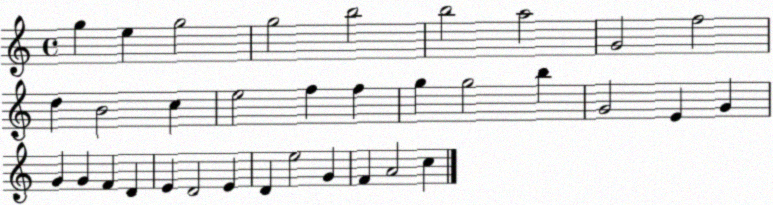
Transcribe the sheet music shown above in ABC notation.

X:1
T:
M:C
L:1/8
K:C
g2 e2 g4 | g4 b4 | b4 a4 | G4 f4 |
d2 B4 c2 | e4 f2 f2 | g2 g4 b2 | G4 E2 G2 |
G2 G2 F2 D2 | E2 D4 E2 | D2 e4 G2 | F2 A4 c2 |]